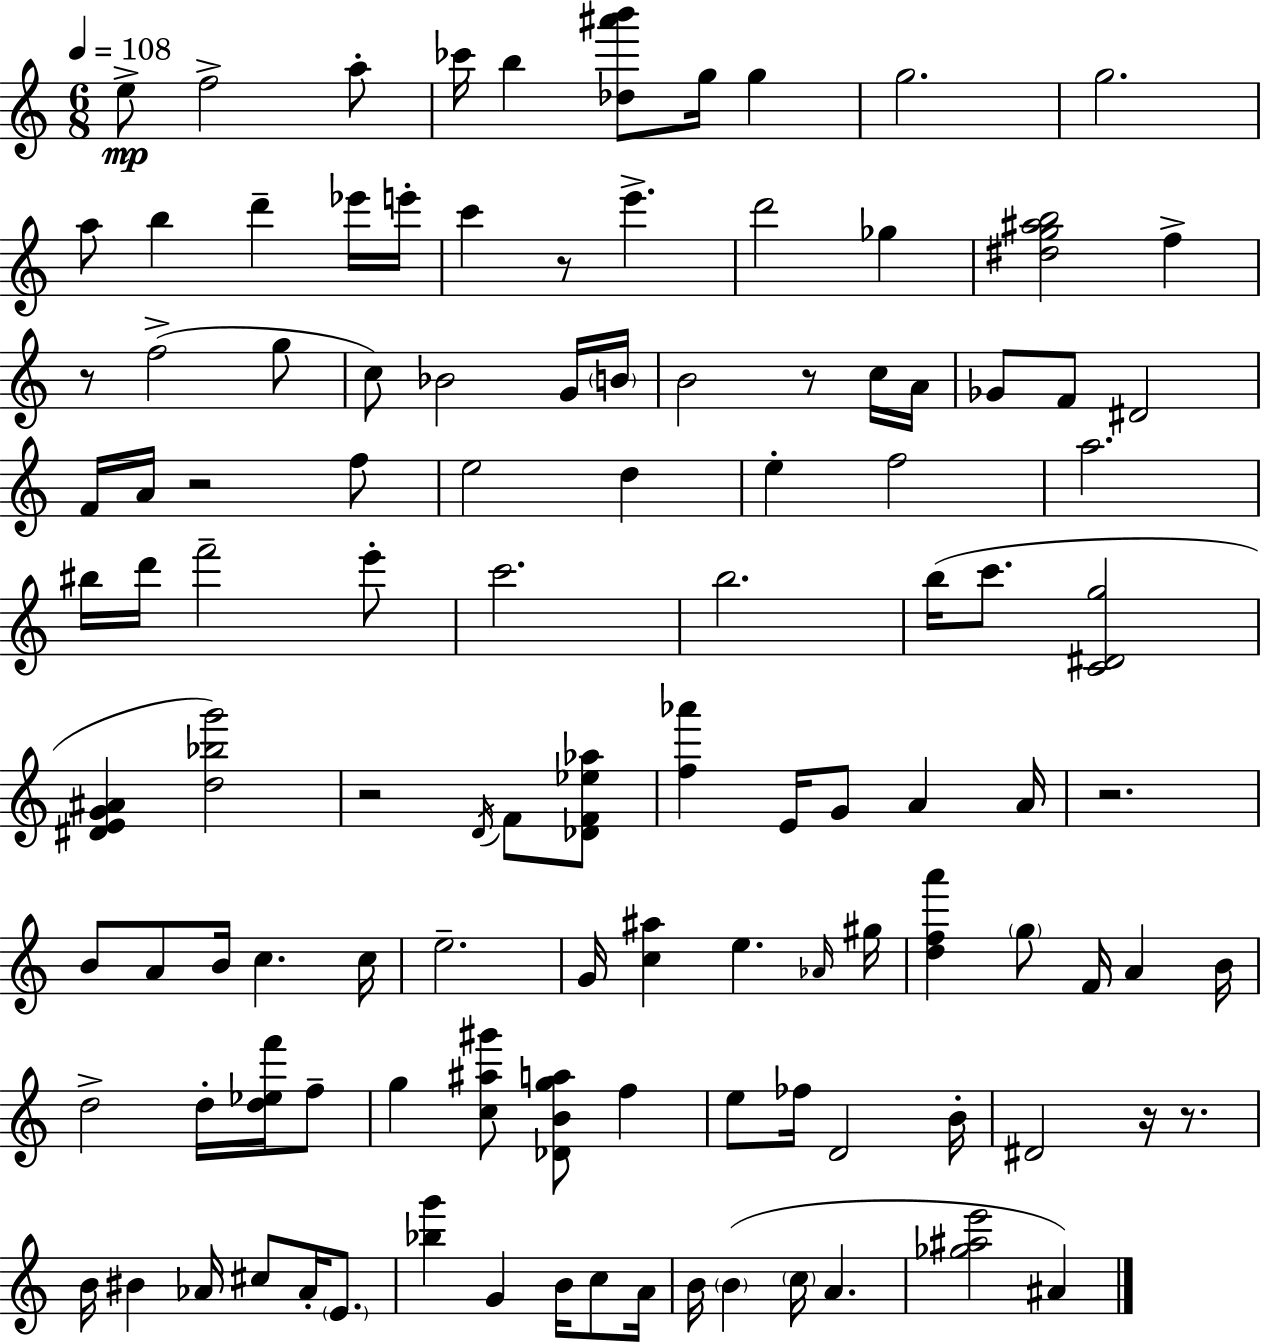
E5/e F5/h A5/e Cb6/s B5/q [Db5,A#6,B6]/e G5/s G5/q G5/h. G5/h. A5/e B5/q D6/q Eb6/s E6/s C6/q R/e E6/q. D6/h Gb5/q [D#5,G5,A#5,B5]/h F5/q R/e F5/h G5/e C5/e Bb4/h G4/s B4/s B4/h R/e C5/s A4/s Gb4/e F4/e D#4/h F4/s A4/s R/h F5/e E5/h D5/q E5/q F5/h A5/h. B#5/s D6/s F6/h E6/e C6/h. B5/h. B5/s C6/e. [C4,D#4,G5]/h [D#4,E4,G4,A#4]/q [D5,Bb5,G6]/h R/h {D4/s} F4/e [Db4,F4,Eb5,Ab5]/e [F5,Ab6]/q E4/s G4/e A4/q A4/s R/h. B4/e A4/e B4/s C5/q. C5/s E5/h. G4/s [C5,A#5]/q E5/q. {Ab4/s} G#5/s [D5,F5,A6]/q G5/e F4/s A4/q B4/s D5/h D5/s [D5,Eb5,F6]/s F5/e G5/q [C5,A#5,G#6]/e [Db4,B4,G5,A5]/e F5/q E5/e Fb5/s D4/h B4/s D#4/h R/s R/e. B4/s B#4/q Ab4/s C#5/e Ab4/s E4/e. [Bb5,G6]/q G4/q B4/s C5/e A4/s B4/s B4/q C5/s A4/q. [Gb5,A#5,E6]/h A#4/q